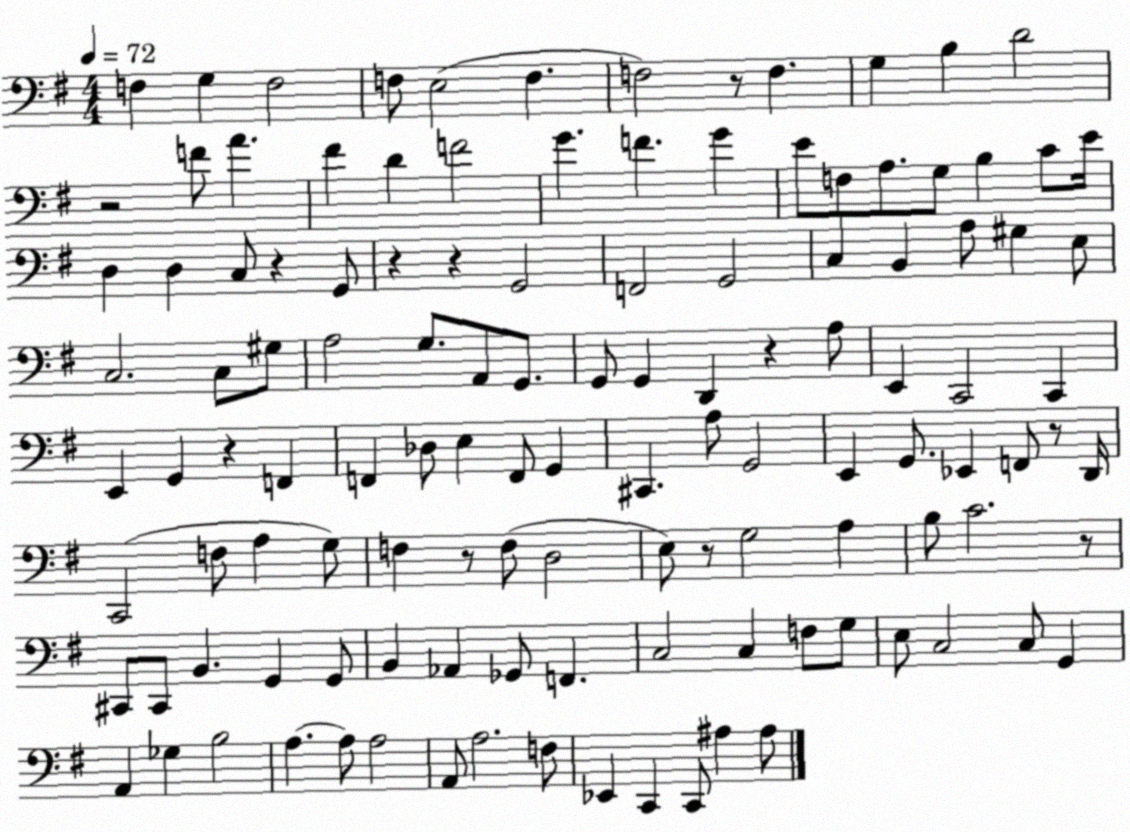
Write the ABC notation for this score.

X:1
T:
M:4/4
L:1/8
Q:1/4=72
K:G clef=bass
=F,2 G,2 =F,4 | =F, (E,4 =F,3 | =F,4) z =F,3 | G,2 B,2 D4 |
z4 =F A3 | F2 D2 =F4 | G3 =F3 G2 | E =F, A,3/2 G, B,2 C E/2 |
D,2 D,2 C, z2 G,, | z2 z2 G,,4 | =F,,4 G,,4 | C,2 B,,2 A, ^G,2 E, |
C,6 C, ^G, | A,4 G,3/2 A,, G,,3/2 | G,, G,,2 D,,2 z2 A, | E,,2 C,,4 C,,2 |
E,,2 G,,2 z2 =F,,2 | =F,,2 _D, E,2 =F,, G,,2 | ^C,,3 A, G,,4 | E,,2 G,,3/2 _E,,2 =F,, z D,,/2 |
(C,,4 =F, A,2 G,) | =F,2 z (=F, D,4 | E,) z G,4 A,2 | B, C6 z |
^C,, ^C,, B,,3 G,,2 G,, | B,,2 _A,,2 _G,, =F,,3 | C,4 C,2 =F, G, | E, C,4 C, G,,2 |
A,,2 _G,2 B,4 | A,3- A, A,4 | A,, A,6 =F, | _E,,2 C,,2 C,, ^A,2 ^A, |]